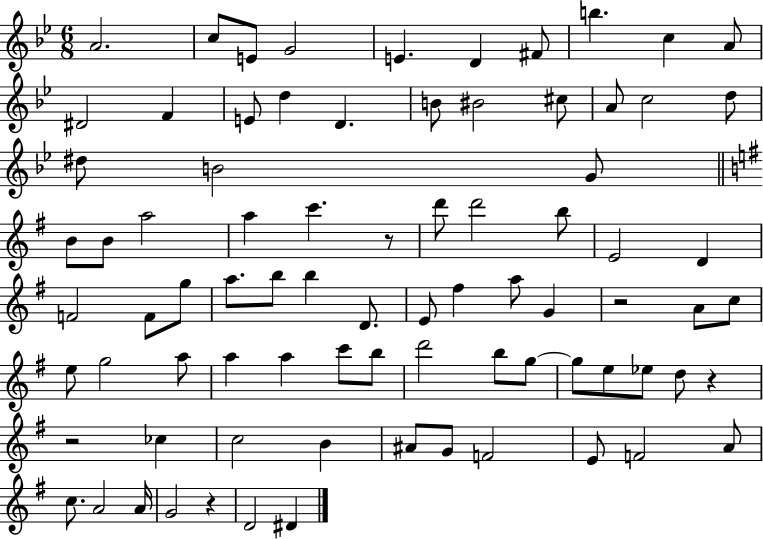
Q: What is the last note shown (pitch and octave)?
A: D#4